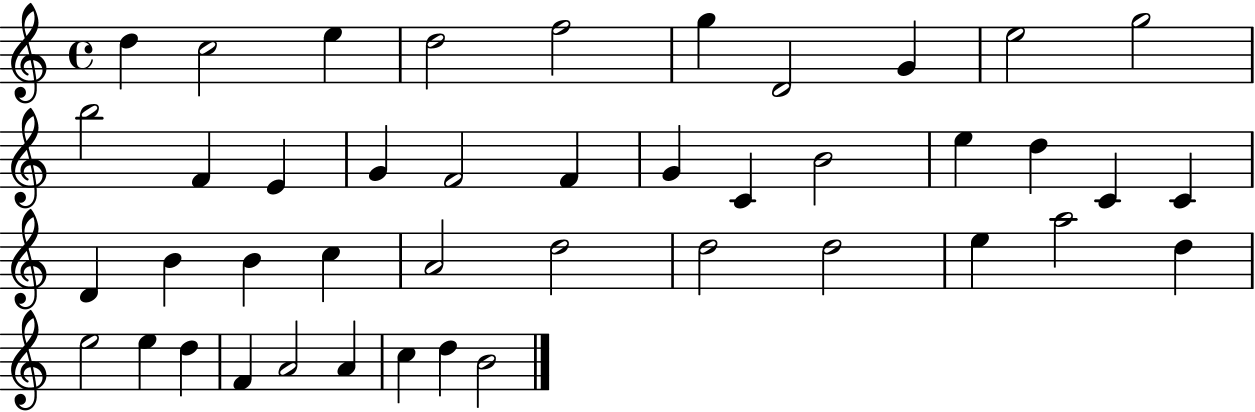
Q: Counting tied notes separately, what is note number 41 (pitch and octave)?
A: C5